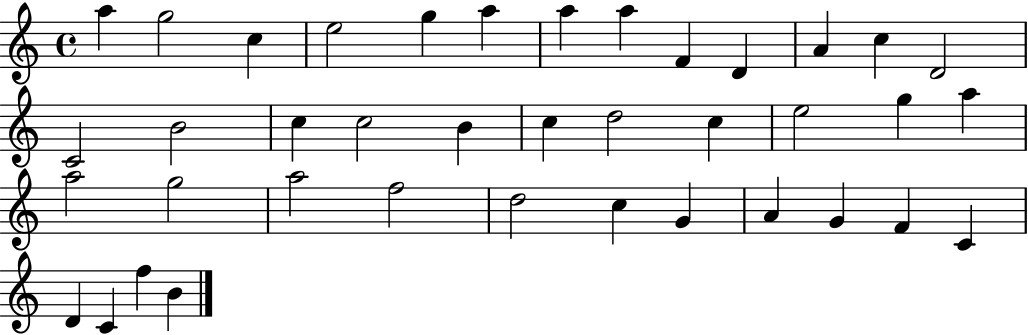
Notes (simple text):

A5/q G5/h C5/q E5/h G5/q A5/q A5/q A5/q F4/q D4/q A4/q C5/q D4/h C4/h B4/h C5/q C5/h B4/q C5/q D5/h C5/q E5/h G5/q A5/q A5/h G5/h A5/h F5/h D5/h C5/q G4/q A4/q G4/q F4/q C4/q D4/q C4/q F5/q B4/q